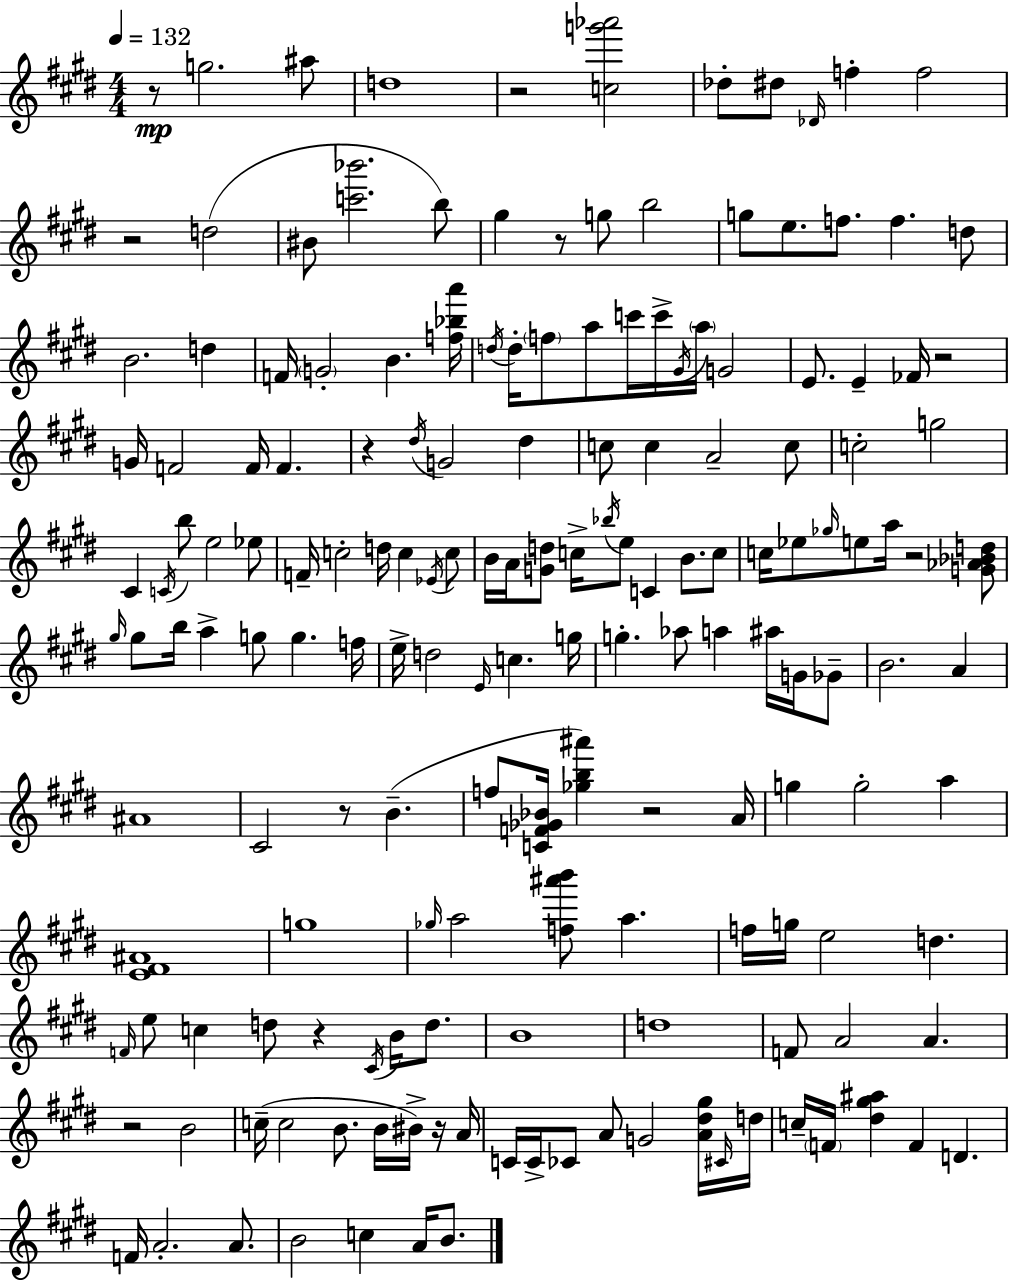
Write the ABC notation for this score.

X:1
T:
M:4/4
L:1/8
Q:1/4=132
K:E
!mp!z =g6 ^a | =d8 | z4 [=c=g'_a']4 | ._d ^d {_D/2} .=f2 =f4 |
z4 (=d4 | ^B [=c'_b']6 =b) | g2 z =g b4 | =g e3/2 =f3/2 =f3 =d |
B6 =d2 | =F/2 .=G4 B3 [=f_ba']/2 | {/=d/2} .=d/2 =f a =c'/2 !accent!=c'/2 {/G/2} a/2 =G4 | E3/2 !tenuto!E2 _F/2 z4 |
=G/2 =F4 =F/2 =F3 | z2 {/d/2} =G4 d2 | =c =c2 !tenuto!A4 =c | .=c4 =g4 |
C2 {/=C/2} b e4 _e | !tenuto!=F/2 .=c4 =d/2 =c2 {/_E/2} =c | B/2 A/2 [=G=d] !accent!=c/2 {/_b/2} e =C2 =B3/2 =c | =c/2 _e {_g/2} =e a/2 z4 [=G_A_B=d] |
{g/2} g b/2 !accent!a2 =g =g3 =f/2 | !accent!e/2 =d4 {E/2} =c3 =g/2 | .=g3 _a =a2 ^a/2 =G/2 !tenuto!_G | B6 A2 |
^A8 | C4 z (!tenuto!B3 | =f [=C=F_G_B]/2 [_g=b^a']2) z4 =A/2 | =g2 .=g4 a2 |
[EF^A]8 | =g8 | {_g/2} a4 [=f^a'b'] =a3 | =f/2 =g/2 e4 =d3 |
{=F/2} e =c2 =d z2 {/^C/2} B/2 =d3/2 | B8 | =d8 | =F A4 A3 |
z4 B4 | (!tenuto!=c/2 =c4 B3/2 B/2 !accent!^B/2) z/2 A/2 | =C/2 !accent!=C/2 _C A =G4 [Ad^g]/2 {^C/2} =d/2 | !tenuto!=c/2 =F/2 [dg^a]2 =F2 =D3 |
=F/2 .A6 A3/2 | B4 =c2 A/2 B3/2 |]